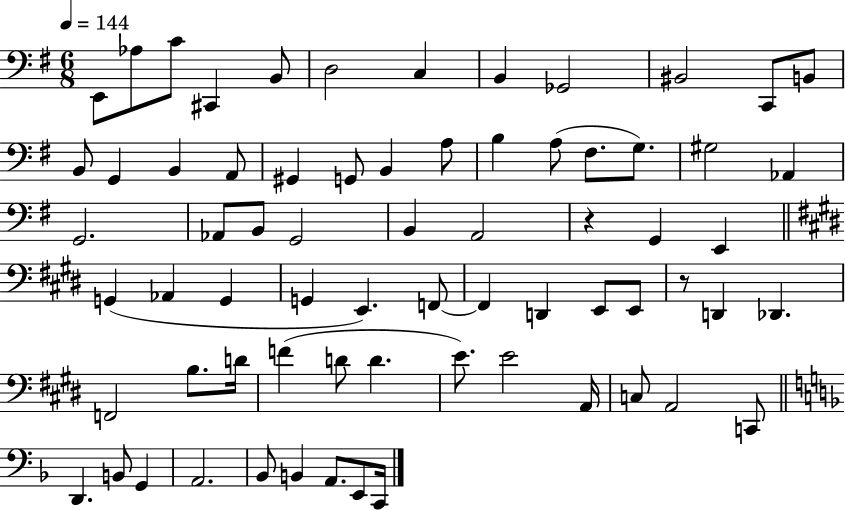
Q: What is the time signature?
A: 6/8